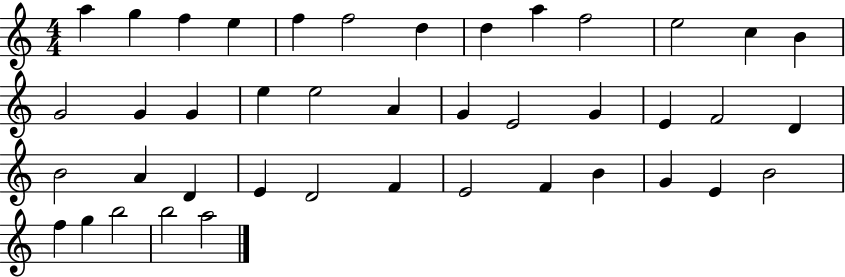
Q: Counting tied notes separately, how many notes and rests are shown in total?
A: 42